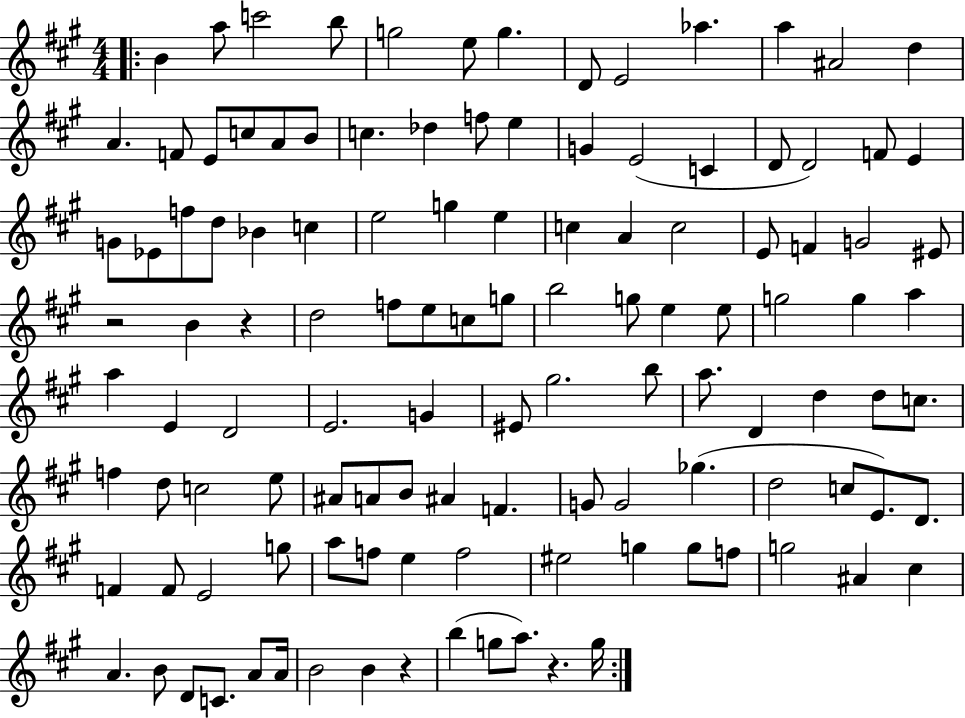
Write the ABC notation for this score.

X:1
T:
M:4/4
L:1/8
K:A
|: B2 a =c'4 b | =g4 e =g3 | D E4 _a3 | a2 ^A4 d2 |
A3 =F E =c A B | =c3 _d2 =f e2 | =G2 (E4 =C2 | D D4) =F E2 |
=G _E =f d _B2 =c2 | e4 =g2 e2 | =c2 A2 =c4 | E =F2 =G4 ^E |
z4 B2 z2 | d4 =f e =c =g | b4 =g e2 e | =g4 =g2 a2 |
a2 E2 D4 | E6 =G2 | ^E g6 b | a3/2 D2 d2 d =c3/2 |
=f2 d =c4 e | ^A =A B ^A2 =F3 | =G =G4 (_g3 | d4 =c E3/2) D3/2 |
=F2 =F E4 =g | a =f e2 =f4 | ^e4 =g2 =g =f | =g4 ^A2 c2 |
A3 B D =C3/2 A A/2 | B4 B2 z2 | (b2 =g a3/2) z3 =g/2 :|